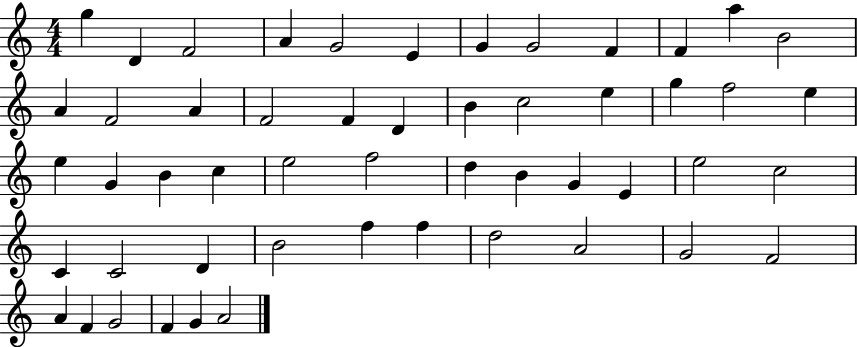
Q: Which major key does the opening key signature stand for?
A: C major